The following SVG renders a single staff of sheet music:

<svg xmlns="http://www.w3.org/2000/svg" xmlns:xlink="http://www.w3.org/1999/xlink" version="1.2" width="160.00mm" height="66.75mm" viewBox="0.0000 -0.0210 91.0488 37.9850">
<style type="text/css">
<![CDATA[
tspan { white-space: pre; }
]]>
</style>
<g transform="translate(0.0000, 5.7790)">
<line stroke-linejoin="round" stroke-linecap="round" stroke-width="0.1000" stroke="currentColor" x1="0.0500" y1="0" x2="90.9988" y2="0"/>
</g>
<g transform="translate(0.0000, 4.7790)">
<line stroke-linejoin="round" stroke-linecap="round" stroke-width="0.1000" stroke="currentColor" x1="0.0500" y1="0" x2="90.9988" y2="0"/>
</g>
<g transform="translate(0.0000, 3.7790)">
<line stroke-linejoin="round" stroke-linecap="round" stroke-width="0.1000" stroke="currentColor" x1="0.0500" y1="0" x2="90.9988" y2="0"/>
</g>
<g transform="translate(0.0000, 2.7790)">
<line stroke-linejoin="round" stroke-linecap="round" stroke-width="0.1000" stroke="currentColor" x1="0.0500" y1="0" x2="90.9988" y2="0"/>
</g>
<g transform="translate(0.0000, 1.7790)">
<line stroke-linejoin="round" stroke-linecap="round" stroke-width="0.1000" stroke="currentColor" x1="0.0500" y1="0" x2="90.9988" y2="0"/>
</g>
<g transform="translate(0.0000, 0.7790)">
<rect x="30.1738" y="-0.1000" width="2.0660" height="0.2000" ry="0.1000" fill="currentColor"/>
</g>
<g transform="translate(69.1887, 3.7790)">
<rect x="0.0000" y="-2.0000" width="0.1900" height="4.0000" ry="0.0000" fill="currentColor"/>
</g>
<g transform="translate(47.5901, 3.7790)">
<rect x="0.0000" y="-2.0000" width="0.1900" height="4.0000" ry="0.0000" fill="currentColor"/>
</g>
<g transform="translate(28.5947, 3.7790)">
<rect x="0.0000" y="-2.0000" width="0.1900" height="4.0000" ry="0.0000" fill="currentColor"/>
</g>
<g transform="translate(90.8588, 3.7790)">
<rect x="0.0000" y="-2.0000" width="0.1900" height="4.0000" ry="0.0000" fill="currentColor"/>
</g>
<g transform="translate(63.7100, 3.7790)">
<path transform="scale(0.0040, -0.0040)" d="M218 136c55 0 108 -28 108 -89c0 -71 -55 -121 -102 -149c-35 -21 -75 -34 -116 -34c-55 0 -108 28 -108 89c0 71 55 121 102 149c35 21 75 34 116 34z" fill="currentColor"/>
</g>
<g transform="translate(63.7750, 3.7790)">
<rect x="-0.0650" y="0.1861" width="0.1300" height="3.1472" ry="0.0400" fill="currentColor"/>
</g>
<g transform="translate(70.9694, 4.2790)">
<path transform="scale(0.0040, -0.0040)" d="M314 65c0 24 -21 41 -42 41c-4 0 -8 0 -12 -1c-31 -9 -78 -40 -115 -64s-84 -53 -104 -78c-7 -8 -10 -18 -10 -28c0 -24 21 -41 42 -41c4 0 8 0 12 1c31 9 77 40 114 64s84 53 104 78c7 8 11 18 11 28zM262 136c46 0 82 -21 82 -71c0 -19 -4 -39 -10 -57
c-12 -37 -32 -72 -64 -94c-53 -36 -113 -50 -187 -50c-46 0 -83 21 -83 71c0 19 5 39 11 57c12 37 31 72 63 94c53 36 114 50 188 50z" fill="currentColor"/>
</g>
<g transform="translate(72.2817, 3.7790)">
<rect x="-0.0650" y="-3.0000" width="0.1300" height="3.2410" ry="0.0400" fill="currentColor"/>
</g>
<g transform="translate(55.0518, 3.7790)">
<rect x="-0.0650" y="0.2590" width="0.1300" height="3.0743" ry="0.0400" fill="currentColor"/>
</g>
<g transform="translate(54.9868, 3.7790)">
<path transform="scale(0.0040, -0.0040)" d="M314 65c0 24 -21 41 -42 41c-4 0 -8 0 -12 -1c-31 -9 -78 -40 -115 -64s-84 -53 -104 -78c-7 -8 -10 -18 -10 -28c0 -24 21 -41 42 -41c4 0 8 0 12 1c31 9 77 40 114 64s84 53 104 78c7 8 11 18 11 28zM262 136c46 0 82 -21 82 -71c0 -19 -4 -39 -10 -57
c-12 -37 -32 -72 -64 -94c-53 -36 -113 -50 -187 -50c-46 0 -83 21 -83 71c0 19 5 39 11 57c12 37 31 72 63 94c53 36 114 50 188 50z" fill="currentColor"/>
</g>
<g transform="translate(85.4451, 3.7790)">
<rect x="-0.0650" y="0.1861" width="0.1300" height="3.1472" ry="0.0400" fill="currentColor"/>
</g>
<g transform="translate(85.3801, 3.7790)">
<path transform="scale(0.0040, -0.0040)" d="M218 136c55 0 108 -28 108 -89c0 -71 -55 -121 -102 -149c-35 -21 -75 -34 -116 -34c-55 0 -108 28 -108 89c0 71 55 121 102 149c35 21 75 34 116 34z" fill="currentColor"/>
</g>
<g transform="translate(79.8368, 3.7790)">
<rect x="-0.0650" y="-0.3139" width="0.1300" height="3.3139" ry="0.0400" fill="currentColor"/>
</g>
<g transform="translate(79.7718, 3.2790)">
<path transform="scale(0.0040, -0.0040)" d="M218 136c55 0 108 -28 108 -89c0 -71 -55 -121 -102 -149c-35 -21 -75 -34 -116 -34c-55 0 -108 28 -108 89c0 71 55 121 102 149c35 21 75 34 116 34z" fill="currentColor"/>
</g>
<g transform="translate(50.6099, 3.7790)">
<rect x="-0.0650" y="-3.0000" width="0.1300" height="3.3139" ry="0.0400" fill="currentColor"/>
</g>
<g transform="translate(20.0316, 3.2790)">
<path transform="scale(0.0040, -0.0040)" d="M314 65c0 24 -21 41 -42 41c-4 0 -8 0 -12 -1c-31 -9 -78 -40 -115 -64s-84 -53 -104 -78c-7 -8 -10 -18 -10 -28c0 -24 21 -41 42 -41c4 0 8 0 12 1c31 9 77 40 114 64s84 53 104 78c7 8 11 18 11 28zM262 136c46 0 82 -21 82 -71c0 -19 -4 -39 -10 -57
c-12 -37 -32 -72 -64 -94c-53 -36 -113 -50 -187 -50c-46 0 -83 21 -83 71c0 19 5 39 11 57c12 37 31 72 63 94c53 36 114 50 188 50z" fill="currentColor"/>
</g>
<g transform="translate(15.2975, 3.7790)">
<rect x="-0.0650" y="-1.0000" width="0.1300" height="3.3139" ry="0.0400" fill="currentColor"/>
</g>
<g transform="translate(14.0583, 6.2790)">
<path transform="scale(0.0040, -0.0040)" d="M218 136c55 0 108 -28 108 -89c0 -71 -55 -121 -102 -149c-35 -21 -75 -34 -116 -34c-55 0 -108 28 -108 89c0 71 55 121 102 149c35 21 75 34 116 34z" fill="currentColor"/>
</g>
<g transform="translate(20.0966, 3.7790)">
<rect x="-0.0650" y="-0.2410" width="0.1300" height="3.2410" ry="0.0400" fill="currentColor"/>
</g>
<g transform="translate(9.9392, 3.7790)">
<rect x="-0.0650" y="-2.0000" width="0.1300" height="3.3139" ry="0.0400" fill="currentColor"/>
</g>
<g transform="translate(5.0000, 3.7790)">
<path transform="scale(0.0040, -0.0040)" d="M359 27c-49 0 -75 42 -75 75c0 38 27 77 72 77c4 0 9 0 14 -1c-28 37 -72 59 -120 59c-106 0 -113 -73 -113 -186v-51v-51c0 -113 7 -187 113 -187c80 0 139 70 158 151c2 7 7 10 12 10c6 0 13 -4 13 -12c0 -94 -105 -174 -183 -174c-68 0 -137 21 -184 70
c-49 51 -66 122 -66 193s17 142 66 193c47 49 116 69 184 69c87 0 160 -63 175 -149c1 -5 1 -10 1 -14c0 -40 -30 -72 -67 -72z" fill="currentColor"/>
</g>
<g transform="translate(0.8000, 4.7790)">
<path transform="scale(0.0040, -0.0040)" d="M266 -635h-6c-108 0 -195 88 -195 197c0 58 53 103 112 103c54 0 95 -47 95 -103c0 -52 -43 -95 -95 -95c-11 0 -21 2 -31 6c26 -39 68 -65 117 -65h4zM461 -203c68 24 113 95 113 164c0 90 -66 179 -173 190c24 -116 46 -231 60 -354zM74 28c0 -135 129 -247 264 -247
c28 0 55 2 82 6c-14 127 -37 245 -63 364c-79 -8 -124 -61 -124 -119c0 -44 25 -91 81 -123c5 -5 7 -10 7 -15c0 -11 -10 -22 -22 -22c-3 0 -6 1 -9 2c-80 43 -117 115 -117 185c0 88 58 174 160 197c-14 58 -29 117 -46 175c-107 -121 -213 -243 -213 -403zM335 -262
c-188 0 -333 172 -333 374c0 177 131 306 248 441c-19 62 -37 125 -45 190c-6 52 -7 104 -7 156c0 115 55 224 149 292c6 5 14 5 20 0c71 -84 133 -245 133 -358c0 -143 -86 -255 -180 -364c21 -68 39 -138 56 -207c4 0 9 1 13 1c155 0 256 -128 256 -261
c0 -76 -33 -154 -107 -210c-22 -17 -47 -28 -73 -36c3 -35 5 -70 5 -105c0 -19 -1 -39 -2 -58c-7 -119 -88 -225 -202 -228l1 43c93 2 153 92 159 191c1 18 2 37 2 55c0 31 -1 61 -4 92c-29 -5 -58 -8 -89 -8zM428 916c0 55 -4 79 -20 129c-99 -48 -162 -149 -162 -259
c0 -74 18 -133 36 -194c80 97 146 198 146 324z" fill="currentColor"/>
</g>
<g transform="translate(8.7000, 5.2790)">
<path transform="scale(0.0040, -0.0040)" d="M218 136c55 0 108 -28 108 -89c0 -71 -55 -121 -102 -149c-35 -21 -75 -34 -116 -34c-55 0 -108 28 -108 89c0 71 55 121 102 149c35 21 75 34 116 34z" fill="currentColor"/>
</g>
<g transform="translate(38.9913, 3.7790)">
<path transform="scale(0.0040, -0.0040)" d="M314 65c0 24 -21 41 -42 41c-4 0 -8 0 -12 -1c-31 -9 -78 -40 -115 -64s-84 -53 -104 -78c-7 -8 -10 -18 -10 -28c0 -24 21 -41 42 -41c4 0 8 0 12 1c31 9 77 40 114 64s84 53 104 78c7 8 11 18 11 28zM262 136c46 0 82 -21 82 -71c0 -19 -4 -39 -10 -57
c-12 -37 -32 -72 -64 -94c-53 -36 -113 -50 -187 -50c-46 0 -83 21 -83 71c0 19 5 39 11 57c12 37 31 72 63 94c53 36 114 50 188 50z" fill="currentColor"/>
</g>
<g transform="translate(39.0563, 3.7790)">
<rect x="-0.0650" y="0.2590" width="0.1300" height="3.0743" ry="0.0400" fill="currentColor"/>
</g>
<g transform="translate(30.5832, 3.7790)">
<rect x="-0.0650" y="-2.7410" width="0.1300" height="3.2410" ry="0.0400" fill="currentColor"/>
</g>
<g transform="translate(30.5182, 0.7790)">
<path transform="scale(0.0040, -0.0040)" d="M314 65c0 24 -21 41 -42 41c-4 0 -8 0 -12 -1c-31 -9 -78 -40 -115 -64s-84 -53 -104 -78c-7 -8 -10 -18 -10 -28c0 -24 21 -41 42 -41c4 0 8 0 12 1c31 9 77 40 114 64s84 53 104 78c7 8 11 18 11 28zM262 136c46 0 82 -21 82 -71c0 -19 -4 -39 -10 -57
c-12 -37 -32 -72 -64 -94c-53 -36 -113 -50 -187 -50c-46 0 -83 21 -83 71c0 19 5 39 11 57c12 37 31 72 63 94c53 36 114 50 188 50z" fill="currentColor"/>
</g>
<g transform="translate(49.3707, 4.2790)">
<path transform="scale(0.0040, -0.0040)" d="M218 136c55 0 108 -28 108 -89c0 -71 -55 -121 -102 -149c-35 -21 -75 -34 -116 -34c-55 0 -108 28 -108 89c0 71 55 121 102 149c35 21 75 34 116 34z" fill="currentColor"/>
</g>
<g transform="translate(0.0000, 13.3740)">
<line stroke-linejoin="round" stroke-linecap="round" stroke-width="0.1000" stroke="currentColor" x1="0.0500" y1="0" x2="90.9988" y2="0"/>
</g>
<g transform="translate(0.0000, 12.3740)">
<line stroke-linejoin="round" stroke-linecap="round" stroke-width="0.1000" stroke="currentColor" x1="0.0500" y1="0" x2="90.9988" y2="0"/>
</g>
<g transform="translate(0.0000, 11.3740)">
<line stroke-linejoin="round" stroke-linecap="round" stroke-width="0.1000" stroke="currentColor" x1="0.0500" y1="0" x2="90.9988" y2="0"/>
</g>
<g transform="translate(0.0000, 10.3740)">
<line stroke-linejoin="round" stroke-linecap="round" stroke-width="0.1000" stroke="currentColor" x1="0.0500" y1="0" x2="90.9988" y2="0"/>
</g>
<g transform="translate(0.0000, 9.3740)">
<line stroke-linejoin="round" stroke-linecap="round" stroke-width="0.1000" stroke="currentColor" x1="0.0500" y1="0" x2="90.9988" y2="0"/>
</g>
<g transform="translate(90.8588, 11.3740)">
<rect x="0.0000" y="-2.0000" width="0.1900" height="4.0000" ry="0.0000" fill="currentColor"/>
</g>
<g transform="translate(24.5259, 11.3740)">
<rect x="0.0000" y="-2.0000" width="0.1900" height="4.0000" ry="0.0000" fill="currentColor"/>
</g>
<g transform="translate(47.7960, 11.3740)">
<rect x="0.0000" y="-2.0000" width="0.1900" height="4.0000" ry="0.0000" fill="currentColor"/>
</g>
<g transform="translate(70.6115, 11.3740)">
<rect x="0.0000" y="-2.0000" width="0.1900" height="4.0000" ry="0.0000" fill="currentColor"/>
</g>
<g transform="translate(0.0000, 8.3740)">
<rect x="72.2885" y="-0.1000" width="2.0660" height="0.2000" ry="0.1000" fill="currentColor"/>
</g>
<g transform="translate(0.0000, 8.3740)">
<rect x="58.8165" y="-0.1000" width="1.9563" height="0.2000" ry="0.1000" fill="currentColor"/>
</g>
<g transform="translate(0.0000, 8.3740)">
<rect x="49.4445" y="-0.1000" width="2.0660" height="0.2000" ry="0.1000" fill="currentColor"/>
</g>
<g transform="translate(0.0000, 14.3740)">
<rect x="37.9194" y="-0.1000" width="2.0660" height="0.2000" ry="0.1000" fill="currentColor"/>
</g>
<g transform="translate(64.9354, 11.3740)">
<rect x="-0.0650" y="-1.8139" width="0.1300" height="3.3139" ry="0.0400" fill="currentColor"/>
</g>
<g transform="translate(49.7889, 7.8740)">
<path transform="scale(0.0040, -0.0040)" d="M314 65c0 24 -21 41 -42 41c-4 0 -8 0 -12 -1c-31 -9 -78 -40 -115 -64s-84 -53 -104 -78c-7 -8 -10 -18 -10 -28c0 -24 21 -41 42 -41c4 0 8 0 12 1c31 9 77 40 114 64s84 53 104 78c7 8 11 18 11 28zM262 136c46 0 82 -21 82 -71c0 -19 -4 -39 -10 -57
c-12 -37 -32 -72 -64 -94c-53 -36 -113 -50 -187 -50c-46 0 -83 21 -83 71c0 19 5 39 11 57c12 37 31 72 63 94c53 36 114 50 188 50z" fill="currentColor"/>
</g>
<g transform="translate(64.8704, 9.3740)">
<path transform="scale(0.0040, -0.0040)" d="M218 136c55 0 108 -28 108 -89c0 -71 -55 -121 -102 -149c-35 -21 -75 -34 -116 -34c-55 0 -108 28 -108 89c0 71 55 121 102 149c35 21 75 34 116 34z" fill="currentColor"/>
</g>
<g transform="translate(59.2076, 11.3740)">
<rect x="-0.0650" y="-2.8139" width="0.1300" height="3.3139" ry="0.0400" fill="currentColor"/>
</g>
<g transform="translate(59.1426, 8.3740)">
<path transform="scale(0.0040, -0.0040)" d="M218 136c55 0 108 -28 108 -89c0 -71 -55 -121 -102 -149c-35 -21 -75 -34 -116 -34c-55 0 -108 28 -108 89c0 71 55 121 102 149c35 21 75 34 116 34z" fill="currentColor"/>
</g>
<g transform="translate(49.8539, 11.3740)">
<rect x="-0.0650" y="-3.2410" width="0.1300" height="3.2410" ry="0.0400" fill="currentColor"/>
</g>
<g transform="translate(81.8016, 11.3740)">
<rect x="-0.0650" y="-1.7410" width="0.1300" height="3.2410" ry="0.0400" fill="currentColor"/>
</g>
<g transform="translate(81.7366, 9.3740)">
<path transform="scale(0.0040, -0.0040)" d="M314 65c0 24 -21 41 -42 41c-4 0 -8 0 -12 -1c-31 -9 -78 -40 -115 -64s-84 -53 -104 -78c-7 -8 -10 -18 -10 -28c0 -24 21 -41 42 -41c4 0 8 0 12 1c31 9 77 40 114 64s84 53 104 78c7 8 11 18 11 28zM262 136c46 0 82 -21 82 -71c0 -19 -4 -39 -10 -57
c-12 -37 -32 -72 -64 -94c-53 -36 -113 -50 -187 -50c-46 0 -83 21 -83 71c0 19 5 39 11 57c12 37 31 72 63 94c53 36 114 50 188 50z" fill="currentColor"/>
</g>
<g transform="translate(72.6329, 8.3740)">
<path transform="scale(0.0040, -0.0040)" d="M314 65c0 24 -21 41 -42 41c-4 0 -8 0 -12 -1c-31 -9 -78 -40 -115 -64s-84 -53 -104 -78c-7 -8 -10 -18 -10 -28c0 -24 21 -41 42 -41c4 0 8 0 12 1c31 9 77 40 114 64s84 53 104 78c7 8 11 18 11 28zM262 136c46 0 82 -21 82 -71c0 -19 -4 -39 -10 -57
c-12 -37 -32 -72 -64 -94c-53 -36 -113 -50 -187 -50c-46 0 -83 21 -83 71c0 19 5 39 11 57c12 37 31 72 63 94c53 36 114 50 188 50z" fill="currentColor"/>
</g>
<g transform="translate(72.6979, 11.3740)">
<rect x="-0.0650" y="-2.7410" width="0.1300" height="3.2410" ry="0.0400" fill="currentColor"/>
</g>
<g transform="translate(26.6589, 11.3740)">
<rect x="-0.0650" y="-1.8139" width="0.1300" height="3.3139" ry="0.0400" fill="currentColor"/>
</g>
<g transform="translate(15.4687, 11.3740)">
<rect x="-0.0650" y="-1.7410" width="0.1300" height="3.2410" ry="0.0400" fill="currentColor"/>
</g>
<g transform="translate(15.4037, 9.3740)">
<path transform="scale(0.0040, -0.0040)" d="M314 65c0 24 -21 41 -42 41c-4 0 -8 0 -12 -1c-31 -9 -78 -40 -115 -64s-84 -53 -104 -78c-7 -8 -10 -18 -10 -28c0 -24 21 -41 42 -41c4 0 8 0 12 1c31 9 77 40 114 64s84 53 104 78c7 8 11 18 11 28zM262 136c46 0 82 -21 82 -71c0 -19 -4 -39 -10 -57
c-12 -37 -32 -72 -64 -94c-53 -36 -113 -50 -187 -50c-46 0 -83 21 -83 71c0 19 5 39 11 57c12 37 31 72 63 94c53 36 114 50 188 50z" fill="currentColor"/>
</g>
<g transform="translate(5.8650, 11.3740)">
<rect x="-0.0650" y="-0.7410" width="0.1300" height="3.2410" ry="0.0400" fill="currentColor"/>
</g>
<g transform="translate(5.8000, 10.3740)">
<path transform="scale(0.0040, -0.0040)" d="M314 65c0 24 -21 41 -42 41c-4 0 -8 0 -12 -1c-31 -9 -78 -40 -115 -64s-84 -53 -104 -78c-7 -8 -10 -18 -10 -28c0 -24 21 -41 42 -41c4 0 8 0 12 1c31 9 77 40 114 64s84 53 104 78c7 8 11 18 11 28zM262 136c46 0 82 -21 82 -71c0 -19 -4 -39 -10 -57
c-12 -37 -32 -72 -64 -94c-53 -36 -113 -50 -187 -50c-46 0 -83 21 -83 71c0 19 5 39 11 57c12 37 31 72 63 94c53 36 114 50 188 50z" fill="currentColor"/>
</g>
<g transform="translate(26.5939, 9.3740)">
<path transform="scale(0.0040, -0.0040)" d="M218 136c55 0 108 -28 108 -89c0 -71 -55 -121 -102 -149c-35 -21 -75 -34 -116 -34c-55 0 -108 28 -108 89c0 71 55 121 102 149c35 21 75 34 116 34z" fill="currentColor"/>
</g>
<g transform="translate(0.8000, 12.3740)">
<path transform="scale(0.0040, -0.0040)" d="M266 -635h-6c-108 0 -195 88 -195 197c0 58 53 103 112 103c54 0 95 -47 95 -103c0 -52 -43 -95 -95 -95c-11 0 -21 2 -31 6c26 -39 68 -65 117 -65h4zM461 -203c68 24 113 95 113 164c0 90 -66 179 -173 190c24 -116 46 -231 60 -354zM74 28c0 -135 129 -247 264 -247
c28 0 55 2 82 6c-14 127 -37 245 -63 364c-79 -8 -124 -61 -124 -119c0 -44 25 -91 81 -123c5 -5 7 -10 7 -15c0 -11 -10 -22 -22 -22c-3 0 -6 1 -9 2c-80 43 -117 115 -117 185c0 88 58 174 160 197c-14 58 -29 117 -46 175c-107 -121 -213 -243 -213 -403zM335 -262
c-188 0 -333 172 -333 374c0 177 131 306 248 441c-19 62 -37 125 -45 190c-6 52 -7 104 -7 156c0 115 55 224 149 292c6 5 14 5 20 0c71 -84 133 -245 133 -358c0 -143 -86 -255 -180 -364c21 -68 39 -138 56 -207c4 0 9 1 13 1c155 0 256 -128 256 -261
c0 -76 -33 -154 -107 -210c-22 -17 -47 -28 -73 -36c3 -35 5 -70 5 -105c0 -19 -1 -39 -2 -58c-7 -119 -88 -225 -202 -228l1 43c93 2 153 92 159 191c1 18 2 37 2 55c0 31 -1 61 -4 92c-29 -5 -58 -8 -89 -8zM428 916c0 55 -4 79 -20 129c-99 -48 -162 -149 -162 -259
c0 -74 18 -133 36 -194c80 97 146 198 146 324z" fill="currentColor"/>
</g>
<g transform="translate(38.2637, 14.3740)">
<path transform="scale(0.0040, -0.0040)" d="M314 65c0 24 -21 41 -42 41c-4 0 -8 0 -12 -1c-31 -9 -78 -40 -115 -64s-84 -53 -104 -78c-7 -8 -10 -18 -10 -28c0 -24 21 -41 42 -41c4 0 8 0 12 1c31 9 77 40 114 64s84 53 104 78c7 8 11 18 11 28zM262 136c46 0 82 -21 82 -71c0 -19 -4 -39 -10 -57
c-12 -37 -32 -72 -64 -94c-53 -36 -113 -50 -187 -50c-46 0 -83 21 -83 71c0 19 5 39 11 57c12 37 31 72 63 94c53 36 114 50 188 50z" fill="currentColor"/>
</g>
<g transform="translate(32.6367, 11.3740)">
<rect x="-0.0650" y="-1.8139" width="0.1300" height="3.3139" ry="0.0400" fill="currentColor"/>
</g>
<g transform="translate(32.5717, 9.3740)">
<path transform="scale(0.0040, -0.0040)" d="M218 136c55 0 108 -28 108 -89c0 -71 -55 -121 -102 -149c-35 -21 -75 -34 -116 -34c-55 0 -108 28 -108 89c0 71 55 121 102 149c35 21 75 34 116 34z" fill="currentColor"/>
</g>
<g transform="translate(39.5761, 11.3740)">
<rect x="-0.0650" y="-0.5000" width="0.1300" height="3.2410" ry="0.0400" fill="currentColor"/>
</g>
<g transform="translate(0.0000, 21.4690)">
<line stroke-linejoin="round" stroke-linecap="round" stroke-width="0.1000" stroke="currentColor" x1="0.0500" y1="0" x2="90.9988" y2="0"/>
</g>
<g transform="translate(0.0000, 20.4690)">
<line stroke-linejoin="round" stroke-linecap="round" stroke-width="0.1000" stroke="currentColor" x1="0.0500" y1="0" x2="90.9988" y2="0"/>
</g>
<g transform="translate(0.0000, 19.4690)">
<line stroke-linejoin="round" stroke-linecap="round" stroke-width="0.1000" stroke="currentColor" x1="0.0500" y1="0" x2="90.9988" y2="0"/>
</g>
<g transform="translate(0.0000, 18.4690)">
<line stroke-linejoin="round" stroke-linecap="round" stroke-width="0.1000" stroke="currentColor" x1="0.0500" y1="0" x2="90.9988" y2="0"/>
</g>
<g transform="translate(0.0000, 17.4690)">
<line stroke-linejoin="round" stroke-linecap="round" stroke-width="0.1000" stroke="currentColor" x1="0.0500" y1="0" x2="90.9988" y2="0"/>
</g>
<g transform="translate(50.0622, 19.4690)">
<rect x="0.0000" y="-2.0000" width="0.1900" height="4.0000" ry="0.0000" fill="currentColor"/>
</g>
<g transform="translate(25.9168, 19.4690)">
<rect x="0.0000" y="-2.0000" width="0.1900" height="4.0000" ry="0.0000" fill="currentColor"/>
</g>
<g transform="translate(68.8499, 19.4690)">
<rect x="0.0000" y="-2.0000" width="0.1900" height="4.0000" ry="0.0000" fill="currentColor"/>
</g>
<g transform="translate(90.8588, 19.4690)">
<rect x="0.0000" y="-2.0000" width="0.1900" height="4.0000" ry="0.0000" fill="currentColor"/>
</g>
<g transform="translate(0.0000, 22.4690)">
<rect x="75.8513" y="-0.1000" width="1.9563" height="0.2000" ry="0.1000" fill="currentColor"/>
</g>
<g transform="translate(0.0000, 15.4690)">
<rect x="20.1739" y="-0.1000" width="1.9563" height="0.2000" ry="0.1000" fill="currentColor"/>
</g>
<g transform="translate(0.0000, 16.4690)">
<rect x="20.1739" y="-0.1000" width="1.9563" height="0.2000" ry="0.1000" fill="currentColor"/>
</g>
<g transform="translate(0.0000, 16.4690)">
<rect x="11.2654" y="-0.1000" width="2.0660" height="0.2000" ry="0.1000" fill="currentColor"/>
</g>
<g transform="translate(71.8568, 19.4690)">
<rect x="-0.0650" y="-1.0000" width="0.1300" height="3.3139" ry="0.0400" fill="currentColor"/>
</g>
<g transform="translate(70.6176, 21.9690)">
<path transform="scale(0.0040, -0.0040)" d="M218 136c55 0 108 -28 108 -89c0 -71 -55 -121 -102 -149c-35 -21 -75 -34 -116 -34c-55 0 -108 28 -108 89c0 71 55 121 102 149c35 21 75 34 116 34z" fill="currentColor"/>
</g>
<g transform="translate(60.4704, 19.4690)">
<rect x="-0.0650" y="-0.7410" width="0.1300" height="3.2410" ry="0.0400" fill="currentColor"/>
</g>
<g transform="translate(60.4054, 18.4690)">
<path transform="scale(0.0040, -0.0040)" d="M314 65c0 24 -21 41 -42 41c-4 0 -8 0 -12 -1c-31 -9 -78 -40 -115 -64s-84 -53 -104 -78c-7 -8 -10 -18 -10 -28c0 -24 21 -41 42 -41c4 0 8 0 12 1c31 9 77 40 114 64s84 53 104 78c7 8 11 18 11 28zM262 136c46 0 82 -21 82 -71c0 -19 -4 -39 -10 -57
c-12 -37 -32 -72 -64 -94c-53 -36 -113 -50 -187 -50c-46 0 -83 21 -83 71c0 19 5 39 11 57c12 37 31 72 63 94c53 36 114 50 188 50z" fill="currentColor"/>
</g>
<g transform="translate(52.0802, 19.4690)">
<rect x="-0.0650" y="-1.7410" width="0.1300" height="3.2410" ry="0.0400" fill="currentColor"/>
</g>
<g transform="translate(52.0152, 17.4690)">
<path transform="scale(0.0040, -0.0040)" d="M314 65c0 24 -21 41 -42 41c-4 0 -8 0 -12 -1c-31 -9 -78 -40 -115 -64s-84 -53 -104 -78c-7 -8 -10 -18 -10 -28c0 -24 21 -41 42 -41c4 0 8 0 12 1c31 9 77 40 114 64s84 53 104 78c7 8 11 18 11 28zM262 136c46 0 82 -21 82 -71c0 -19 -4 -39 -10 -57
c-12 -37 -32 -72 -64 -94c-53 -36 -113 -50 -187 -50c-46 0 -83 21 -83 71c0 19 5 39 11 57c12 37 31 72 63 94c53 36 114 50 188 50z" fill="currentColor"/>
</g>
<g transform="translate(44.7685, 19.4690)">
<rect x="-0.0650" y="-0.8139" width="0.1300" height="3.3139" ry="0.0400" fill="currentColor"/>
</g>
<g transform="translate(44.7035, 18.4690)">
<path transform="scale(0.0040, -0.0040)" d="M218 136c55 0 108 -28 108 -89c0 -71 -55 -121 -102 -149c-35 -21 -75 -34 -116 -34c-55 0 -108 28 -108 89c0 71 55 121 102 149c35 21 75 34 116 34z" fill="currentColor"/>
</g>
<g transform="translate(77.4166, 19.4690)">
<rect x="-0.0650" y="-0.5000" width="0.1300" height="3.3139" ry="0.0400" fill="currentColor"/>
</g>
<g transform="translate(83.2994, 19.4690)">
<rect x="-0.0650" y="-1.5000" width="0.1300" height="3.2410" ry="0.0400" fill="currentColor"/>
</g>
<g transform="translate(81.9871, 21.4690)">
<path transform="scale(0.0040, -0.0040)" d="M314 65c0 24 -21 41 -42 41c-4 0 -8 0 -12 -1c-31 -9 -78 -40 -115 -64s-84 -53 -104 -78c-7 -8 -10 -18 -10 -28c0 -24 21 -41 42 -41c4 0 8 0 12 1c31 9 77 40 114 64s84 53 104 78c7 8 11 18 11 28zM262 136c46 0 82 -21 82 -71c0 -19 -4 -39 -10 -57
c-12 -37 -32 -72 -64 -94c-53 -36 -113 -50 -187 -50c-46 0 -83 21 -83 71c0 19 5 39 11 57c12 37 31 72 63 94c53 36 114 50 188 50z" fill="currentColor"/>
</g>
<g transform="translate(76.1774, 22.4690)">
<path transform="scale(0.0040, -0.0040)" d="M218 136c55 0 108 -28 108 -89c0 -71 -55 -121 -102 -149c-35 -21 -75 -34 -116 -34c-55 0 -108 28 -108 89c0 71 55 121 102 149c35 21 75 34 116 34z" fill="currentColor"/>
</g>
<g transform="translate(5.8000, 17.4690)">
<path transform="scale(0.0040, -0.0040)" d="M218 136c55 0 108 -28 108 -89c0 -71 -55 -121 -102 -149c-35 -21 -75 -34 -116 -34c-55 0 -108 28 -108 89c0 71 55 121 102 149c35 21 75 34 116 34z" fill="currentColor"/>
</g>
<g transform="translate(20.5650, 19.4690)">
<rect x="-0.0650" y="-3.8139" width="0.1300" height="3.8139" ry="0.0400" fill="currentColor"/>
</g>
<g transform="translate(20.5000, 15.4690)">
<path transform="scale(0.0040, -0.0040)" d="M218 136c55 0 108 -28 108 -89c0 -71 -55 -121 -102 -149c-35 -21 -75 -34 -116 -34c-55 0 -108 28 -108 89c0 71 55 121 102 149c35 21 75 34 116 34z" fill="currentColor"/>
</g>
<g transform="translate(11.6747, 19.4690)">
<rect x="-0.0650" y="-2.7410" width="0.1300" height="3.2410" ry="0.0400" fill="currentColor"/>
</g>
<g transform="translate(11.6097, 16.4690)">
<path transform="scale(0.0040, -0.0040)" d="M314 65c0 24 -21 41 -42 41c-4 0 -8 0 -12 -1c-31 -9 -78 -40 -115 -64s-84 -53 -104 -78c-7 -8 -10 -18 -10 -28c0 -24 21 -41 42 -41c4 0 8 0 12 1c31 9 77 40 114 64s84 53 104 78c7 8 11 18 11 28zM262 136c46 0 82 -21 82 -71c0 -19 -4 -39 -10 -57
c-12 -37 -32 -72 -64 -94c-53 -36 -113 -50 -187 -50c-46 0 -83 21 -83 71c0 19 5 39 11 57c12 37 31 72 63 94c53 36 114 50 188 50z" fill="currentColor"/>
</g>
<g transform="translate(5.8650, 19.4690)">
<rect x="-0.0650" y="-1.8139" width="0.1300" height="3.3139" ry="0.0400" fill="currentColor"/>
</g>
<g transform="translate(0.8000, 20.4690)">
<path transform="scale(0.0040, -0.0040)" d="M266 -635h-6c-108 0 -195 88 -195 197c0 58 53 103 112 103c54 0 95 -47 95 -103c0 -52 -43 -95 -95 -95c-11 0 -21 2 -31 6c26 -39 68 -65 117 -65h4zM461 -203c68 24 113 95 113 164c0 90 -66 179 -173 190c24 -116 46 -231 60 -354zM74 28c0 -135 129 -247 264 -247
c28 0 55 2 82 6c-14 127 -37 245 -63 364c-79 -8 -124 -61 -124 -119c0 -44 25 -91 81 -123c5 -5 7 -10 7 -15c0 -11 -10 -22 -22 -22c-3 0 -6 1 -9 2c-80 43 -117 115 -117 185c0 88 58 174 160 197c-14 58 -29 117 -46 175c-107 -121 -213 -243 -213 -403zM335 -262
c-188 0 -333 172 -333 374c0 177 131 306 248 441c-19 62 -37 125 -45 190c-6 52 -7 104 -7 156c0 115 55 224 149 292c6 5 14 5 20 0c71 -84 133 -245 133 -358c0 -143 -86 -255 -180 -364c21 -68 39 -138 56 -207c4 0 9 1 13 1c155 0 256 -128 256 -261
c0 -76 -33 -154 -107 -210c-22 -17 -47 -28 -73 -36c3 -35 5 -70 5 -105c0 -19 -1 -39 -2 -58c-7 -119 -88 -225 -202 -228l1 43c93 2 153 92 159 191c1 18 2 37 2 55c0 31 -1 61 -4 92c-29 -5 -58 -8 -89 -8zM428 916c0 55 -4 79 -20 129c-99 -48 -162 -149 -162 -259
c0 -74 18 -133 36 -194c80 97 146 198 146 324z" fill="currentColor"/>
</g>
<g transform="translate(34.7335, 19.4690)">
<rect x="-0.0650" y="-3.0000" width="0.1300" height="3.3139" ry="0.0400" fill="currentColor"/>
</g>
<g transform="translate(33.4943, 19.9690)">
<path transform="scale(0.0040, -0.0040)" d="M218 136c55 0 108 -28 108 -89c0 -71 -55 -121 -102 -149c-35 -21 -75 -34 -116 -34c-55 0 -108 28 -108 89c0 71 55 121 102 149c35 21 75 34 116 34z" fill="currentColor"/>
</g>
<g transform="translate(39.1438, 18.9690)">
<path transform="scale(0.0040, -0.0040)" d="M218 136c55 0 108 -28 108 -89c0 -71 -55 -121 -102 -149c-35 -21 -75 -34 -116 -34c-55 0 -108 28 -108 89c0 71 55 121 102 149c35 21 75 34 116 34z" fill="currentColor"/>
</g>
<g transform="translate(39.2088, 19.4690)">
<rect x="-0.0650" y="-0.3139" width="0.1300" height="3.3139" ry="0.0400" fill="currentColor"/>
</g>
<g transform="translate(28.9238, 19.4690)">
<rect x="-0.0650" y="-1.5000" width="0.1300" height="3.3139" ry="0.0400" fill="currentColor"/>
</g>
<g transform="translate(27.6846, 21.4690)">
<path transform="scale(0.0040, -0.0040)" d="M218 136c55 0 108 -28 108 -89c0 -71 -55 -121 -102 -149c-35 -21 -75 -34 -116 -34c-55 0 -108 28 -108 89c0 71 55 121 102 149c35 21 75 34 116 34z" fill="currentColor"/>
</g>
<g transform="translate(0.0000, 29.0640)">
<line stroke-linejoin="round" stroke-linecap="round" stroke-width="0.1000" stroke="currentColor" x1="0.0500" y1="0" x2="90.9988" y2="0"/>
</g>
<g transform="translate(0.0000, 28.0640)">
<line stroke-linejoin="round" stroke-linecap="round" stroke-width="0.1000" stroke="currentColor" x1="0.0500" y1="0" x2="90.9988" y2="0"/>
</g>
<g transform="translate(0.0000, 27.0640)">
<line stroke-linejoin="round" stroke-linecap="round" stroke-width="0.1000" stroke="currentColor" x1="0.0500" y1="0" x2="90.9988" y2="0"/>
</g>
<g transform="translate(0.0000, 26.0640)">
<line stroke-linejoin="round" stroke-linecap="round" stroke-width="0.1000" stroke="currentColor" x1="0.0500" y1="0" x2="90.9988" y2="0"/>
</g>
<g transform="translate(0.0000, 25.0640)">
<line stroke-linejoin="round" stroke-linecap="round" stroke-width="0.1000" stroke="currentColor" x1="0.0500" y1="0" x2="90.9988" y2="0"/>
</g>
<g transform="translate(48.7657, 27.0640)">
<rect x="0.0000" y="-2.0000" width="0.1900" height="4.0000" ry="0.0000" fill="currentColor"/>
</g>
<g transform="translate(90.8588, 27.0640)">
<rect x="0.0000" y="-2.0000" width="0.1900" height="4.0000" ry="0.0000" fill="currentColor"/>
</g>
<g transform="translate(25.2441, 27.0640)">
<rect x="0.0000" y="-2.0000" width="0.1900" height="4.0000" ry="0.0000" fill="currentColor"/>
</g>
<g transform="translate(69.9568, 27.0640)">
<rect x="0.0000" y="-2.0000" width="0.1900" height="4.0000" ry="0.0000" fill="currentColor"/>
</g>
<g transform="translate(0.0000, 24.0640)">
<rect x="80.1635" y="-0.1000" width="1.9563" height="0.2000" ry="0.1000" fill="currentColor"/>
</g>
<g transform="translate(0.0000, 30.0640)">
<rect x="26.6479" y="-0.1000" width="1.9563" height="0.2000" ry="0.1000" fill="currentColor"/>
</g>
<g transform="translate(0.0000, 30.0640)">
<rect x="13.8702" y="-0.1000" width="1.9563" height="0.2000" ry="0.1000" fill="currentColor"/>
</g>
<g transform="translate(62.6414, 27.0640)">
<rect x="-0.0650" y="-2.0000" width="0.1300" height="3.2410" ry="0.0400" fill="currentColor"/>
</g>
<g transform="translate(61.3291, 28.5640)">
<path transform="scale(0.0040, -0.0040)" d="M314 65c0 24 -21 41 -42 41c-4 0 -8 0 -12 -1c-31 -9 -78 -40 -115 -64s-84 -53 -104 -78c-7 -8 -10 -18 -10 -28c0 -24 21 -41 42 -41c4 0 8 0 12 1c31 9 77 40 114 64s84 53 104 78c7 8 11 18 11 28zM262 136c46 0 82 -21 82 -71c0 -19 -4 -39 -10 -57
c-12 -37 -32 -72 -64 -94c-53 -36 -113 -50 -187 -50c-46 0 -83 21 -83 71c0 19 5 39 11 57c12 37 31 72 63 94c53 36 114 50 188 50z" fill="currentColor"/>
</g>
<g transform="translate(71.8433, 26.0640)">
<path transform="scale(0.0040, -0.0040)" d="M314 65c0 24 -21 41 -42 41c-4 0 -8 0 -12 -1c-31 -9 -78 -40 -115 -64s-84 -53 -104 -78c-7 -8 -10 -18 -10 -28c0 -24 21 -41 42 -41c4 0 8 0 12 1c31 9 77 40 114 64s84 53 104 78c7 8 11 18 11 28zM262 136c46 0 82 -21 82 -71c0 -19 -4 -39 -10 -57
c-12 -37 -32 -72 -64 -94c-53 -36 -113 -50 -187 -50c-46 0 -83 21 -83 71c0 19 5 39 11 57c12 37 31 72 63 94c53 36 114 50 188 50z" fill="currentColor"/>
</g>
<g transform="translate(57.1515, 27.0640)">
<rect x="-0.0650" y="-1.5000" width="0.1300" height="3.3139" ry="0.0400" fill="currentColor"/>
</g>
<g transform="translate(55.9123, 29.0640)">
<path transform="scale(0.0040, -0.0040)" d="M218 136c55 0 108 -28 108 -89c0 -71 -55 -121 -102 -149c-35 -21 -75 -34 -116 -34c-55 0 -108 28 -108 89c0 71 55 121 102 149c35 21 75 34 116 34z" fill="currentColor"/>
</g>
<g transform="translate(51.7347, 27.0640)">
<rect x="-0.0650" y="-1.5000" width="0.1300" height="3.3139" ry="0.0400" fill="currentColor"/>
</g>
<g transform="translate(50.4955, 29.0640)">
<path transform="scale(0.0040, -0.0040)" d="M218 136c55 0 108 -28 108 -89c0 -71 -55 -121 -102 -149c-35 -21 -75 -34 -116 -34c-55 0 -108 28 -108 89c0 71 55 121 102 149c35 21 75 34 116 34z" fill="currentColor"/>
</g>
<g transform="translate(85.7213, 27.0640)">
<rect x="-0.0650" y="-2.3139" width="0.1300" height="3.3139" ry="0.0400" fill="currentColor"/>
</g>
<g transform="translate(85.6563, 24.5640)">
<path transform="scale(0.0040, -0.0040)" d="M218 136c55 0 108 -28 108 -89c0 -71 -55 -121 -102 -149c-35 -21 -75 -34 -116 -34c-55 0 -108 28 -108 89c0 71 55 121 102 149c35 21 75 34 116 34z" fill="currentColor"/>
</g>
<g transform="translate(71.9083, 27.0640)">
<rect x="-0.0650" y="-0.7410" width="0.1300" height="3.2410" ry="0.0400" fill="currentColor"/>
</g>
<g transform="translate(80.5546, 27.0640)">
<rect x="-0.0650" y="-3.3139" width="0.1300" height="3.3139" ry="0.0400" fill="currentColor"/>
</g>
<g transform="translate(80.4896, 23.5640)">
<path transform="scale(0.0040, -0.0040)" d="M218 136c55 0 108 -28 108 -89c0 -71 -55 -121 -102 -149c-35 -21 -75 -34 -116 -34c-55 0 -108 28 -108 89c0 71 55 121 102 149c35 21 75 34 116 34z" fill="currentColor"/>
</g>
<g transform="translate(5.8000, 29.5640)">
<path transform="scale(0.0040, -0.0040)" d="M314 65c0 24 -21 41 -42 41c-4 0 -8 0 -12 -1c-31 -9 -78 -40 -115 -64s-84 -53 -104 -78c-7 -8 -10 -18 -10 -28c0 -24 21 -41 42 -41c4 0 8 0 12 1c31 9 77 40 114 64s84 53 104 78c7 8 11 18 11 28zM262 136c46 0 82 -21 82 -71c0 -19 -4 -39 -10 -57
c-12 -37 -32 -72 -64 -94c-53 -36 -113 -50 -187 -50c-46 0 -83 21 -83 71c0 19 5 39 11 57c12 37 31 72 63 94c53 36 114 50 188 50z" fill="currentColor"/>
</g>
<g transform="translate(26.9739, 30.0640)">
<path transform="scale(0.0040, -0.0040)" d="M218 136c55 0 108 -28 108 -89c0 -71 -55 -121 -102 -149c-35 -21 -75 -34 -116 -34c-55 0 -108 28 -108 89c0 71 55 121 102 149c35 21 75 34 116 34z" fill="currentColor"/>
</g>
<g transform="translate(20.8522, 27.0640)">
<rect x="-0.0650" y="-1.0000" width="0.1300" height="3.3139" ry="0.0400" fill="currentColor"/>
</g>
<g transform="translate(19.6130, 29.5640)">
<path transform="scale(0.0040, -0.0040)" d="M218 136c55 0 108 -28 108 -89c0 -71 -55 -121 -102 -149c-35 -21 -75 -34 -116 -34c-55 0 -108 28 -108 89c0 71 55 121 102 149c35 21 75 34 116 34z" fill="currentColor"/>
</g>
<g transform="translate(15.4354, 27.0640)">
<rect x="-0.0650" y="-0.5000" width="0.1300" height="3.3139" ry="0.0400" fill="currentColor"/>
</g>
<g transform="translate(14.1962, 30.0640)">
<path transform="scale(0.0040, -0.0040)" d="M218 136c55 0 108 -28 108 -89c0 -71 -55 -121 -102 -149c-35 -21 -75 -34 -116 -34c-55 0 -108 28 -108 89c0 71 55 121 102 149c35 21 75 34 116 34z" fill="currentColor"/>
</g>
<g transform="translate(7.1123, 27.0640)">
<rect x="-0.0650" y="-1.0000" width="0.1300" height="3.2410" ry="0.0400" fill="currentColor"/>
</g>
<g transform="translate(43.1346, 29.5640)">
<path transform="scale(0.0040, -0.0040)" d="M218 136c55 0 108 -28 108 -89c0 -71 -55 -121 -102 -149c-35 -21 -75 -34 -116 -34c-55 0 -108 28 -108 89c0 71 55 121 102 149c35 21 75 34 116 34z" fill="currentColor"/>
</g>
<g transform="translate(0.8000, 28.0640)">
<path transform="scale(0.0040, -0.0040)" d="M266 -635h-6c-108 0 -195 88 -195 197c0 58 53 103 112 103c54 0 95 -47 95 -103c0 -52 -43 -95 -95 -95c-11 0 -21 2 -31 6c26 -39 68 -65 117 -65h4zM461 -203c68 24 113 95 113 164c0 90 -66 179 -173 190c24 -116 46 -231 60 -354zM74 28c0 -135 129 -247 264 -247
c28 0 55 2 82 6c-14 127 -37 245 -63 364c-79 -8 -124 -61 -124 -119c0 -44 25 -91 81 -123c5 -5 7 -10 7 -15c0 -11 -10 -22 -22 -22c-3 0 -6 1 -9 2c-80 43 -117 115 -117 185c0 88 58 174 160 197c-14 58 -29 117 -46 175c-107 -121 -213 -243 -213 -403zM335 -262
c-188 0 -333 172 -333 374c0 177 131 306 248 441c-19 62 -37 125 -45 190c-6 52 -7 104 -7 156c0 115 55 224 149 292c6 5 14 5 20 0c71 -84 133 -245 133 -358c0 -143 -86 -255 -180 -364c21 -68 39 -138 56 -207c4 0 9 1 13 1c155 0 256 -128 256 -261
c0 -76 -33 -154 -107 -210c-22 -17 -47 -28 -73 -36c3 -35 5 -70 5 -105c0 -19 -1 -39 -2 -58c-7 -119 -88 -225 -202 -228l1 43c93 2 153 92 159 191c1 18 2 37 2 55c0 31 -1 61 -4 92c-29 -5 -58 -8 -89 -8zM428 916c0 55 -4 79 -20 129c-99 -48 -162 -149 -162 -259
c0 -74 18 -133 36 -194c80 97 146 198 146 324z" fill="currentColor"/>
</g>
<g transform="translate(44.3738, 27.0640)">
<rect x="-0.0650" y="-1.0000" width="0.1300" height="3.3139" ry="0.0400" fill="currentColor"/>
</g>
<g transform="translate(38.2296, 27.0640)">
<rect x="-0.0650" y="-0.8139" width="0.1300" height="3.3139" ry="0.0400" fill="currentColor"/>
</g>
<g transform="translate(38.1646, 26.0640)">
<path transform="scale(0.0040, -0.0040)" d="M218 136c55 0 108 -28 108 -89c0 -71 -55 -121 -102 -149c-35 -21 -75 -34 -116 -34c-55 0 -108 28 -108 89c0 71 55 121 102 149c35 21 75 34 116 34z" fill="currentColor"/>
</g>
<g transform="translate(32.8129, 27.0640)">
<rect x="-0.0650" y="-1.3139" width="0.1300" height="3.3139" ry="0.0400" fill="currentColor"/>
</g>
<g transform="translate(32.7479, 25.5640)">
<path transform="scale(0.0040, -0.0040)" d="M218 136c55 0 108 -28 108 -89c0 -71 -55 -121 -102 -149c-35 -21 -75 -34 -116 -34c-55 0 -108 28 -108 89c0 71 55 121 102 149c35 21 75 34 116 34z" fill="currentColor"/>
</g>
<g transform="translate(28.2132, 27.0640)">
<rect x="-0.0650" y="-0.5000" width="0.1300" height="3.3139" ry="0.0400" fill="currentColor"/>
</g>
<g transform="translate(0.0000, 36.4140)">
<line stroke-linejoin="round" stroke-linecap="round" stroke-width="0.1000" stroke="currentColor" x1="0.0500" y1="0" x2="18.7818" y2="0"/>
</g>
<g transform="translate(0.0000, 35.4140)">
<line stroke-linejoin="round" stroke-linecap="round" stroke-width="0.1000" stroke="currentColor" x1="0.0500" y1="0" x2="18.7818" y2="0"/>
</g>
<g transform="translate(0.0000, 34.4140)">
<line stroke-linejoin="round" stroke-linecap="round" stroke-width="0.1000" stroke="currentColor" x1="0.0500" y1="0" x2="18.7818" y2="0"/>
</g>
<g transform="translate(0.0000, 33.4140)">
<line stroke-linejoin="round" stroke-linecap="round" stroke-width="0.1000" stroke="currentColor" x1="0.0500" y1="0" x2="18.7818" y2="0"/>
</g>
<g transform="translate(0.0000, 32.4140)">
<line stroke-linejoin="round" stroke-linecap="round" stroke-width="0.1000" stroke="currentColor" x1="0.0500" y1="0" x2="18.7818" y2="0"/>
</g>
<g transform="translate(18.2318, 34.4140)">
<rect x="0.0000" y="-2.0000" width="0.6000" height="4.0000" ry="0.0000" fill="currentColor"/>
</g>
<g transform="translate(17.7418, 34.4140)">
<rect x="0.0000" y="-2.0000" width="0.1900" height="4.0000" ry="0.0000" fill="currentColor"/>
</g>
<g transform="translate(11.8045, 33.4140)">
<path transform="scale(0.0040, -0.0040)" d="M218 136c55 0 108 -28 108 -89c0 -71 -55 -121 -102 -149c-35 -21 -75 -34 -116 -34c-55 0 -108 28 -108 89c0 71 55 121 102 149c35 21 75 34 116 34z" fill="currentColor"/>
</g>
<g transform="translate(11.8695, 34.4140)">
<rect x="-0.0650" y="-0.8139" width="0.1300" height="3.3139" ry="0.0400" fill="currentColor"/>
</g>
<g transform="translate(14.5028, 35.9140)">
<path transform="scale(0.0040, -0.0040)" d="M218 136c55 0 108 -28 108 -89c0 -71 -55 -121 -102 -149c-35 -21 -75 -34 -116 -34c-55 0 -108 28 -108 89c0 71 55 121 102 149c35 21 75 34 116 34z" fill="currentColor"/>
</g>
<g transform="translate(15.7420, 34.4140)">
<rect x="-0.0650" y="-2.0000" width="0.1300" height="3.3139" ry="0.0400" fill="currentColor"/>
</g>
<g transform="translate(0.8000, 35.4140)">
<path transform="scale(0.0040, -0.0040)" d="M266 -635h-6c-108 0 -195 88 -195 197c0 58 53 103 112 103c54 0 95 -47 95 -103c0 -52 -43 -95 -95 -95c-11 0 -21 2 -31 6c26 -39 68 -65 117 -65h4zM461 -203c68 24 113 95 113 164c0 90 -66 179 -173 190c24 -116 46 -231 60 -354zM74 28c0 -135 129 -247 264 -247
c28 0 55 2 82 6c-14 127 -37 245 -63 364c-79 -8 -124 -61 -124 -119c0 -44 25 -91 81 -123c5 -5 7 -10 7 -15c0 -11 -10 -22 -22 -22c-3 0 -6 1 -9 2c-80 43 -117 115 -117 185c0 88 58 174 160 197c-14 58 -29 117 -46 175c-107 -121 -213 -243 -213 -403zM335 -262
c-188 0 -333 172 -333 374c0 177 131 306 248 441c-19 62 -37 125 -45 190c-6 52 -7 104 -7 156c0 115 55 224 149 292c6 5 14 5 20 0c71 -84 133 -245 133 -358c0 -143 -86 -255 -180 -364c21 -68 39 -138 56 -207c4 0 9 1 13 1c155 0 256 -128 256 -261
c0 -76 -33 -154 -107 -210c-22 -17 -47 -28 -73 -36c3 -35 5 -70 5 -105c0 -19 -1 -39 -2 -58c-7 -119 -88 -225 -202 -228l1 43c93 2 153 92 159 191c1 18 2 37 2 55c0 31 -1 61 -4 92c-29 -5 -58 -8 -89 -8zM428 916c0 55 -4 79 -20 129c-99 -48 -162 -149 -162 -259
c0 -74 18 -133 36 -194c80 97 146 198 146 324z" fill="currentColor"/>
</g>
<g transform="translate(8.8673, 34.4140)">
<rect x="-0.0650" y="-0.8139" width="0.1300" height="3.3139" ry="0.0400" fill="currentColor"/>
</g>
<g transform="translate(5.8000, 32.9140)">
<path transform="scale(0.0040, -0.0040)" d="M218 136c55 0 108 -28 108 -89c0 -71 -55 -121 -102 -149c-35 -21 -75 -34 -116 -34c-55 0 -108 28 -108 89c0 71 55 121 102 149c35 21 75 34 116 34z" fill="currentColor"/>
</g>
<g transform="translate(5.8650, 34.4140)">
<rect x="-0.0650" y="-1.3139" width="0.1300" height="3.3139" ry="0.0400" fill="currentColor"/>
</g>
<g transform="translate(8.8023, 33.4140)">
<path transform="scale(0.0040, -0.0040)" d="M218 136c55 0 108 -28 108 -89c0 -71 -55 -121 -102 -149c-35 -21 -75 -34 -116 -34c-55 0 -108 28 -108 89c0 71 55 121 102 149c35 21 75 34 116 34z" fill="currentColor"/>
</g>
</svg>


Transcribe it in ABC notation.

X:1
T:
M:C
L:1/8
K:C
F2 D2 c4 | a4 B4 | A2 B4 B2 | A4 c2 B2 |
d4 f4 | f2 f2 C4 | b4 a2 f2 | a4 f4 |
f2 a4 c'2 | E2 A2 c2 d2 | f4 d4 | D2 C2 E4 |
D4 C2 D2 | C2 e2 d2 D2 | E2 E2 F4 | d4 b2 g2 |
e2 d2 d2 F2 |]